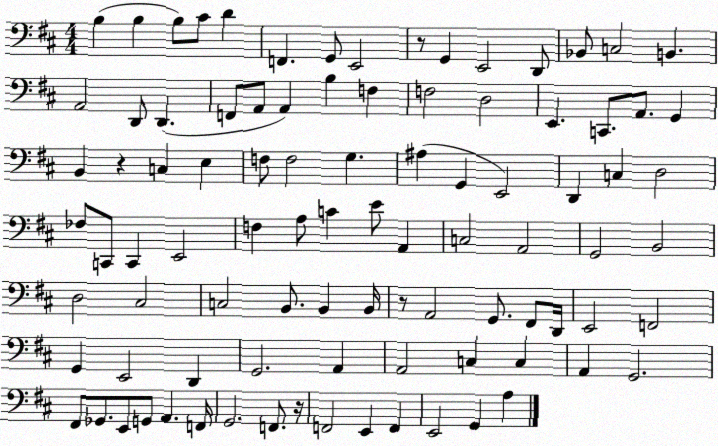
X:1
T:
M:4/4
L:1/8
K:D clef=bass
(B,2 B,2 B,) C D2 | =F,,3 G,, E,,4 | z G,,2 E,,4 D,, | _B,, =C,4 =B,,3 |
A,,4 D,, (D,,3 | =F,, A,, A,,2) B,2 =F,2 | =F,4 D,4 | E,,3 =C,,3/2 A,,3/2 G,,2 |
B,,2 z2 =C,2 E,2 | =F, =F,4 G,3 | (^A,2 G,,2 E,,4) | D,,2 =C,2 D,4 |
_F, =C,, =C,,2 E,,4 | =F,2 A, =C2 E A,,2 | =C,4 A,,4 | G,,4 B,,4 |
D,4 C,4 | =C,4 B,,3/2 B,,2 B,,/2 | z A,,4 G,,3/2 F,, D,,/2 | E,,4 =F,,4 |
G,,2 E,,4 D,,2 | G,,6 A,,2 | A,,4 =C,2 =C,2 | A,,2 G,,6 |
F,, _G,,3/2 E,, =G,, A,,3 =F,,/2 | G,,6 =F,,3/2 z/2 | =F,,4 E,,2 =F,,2 | E,,4 G,,2 A,2 |]